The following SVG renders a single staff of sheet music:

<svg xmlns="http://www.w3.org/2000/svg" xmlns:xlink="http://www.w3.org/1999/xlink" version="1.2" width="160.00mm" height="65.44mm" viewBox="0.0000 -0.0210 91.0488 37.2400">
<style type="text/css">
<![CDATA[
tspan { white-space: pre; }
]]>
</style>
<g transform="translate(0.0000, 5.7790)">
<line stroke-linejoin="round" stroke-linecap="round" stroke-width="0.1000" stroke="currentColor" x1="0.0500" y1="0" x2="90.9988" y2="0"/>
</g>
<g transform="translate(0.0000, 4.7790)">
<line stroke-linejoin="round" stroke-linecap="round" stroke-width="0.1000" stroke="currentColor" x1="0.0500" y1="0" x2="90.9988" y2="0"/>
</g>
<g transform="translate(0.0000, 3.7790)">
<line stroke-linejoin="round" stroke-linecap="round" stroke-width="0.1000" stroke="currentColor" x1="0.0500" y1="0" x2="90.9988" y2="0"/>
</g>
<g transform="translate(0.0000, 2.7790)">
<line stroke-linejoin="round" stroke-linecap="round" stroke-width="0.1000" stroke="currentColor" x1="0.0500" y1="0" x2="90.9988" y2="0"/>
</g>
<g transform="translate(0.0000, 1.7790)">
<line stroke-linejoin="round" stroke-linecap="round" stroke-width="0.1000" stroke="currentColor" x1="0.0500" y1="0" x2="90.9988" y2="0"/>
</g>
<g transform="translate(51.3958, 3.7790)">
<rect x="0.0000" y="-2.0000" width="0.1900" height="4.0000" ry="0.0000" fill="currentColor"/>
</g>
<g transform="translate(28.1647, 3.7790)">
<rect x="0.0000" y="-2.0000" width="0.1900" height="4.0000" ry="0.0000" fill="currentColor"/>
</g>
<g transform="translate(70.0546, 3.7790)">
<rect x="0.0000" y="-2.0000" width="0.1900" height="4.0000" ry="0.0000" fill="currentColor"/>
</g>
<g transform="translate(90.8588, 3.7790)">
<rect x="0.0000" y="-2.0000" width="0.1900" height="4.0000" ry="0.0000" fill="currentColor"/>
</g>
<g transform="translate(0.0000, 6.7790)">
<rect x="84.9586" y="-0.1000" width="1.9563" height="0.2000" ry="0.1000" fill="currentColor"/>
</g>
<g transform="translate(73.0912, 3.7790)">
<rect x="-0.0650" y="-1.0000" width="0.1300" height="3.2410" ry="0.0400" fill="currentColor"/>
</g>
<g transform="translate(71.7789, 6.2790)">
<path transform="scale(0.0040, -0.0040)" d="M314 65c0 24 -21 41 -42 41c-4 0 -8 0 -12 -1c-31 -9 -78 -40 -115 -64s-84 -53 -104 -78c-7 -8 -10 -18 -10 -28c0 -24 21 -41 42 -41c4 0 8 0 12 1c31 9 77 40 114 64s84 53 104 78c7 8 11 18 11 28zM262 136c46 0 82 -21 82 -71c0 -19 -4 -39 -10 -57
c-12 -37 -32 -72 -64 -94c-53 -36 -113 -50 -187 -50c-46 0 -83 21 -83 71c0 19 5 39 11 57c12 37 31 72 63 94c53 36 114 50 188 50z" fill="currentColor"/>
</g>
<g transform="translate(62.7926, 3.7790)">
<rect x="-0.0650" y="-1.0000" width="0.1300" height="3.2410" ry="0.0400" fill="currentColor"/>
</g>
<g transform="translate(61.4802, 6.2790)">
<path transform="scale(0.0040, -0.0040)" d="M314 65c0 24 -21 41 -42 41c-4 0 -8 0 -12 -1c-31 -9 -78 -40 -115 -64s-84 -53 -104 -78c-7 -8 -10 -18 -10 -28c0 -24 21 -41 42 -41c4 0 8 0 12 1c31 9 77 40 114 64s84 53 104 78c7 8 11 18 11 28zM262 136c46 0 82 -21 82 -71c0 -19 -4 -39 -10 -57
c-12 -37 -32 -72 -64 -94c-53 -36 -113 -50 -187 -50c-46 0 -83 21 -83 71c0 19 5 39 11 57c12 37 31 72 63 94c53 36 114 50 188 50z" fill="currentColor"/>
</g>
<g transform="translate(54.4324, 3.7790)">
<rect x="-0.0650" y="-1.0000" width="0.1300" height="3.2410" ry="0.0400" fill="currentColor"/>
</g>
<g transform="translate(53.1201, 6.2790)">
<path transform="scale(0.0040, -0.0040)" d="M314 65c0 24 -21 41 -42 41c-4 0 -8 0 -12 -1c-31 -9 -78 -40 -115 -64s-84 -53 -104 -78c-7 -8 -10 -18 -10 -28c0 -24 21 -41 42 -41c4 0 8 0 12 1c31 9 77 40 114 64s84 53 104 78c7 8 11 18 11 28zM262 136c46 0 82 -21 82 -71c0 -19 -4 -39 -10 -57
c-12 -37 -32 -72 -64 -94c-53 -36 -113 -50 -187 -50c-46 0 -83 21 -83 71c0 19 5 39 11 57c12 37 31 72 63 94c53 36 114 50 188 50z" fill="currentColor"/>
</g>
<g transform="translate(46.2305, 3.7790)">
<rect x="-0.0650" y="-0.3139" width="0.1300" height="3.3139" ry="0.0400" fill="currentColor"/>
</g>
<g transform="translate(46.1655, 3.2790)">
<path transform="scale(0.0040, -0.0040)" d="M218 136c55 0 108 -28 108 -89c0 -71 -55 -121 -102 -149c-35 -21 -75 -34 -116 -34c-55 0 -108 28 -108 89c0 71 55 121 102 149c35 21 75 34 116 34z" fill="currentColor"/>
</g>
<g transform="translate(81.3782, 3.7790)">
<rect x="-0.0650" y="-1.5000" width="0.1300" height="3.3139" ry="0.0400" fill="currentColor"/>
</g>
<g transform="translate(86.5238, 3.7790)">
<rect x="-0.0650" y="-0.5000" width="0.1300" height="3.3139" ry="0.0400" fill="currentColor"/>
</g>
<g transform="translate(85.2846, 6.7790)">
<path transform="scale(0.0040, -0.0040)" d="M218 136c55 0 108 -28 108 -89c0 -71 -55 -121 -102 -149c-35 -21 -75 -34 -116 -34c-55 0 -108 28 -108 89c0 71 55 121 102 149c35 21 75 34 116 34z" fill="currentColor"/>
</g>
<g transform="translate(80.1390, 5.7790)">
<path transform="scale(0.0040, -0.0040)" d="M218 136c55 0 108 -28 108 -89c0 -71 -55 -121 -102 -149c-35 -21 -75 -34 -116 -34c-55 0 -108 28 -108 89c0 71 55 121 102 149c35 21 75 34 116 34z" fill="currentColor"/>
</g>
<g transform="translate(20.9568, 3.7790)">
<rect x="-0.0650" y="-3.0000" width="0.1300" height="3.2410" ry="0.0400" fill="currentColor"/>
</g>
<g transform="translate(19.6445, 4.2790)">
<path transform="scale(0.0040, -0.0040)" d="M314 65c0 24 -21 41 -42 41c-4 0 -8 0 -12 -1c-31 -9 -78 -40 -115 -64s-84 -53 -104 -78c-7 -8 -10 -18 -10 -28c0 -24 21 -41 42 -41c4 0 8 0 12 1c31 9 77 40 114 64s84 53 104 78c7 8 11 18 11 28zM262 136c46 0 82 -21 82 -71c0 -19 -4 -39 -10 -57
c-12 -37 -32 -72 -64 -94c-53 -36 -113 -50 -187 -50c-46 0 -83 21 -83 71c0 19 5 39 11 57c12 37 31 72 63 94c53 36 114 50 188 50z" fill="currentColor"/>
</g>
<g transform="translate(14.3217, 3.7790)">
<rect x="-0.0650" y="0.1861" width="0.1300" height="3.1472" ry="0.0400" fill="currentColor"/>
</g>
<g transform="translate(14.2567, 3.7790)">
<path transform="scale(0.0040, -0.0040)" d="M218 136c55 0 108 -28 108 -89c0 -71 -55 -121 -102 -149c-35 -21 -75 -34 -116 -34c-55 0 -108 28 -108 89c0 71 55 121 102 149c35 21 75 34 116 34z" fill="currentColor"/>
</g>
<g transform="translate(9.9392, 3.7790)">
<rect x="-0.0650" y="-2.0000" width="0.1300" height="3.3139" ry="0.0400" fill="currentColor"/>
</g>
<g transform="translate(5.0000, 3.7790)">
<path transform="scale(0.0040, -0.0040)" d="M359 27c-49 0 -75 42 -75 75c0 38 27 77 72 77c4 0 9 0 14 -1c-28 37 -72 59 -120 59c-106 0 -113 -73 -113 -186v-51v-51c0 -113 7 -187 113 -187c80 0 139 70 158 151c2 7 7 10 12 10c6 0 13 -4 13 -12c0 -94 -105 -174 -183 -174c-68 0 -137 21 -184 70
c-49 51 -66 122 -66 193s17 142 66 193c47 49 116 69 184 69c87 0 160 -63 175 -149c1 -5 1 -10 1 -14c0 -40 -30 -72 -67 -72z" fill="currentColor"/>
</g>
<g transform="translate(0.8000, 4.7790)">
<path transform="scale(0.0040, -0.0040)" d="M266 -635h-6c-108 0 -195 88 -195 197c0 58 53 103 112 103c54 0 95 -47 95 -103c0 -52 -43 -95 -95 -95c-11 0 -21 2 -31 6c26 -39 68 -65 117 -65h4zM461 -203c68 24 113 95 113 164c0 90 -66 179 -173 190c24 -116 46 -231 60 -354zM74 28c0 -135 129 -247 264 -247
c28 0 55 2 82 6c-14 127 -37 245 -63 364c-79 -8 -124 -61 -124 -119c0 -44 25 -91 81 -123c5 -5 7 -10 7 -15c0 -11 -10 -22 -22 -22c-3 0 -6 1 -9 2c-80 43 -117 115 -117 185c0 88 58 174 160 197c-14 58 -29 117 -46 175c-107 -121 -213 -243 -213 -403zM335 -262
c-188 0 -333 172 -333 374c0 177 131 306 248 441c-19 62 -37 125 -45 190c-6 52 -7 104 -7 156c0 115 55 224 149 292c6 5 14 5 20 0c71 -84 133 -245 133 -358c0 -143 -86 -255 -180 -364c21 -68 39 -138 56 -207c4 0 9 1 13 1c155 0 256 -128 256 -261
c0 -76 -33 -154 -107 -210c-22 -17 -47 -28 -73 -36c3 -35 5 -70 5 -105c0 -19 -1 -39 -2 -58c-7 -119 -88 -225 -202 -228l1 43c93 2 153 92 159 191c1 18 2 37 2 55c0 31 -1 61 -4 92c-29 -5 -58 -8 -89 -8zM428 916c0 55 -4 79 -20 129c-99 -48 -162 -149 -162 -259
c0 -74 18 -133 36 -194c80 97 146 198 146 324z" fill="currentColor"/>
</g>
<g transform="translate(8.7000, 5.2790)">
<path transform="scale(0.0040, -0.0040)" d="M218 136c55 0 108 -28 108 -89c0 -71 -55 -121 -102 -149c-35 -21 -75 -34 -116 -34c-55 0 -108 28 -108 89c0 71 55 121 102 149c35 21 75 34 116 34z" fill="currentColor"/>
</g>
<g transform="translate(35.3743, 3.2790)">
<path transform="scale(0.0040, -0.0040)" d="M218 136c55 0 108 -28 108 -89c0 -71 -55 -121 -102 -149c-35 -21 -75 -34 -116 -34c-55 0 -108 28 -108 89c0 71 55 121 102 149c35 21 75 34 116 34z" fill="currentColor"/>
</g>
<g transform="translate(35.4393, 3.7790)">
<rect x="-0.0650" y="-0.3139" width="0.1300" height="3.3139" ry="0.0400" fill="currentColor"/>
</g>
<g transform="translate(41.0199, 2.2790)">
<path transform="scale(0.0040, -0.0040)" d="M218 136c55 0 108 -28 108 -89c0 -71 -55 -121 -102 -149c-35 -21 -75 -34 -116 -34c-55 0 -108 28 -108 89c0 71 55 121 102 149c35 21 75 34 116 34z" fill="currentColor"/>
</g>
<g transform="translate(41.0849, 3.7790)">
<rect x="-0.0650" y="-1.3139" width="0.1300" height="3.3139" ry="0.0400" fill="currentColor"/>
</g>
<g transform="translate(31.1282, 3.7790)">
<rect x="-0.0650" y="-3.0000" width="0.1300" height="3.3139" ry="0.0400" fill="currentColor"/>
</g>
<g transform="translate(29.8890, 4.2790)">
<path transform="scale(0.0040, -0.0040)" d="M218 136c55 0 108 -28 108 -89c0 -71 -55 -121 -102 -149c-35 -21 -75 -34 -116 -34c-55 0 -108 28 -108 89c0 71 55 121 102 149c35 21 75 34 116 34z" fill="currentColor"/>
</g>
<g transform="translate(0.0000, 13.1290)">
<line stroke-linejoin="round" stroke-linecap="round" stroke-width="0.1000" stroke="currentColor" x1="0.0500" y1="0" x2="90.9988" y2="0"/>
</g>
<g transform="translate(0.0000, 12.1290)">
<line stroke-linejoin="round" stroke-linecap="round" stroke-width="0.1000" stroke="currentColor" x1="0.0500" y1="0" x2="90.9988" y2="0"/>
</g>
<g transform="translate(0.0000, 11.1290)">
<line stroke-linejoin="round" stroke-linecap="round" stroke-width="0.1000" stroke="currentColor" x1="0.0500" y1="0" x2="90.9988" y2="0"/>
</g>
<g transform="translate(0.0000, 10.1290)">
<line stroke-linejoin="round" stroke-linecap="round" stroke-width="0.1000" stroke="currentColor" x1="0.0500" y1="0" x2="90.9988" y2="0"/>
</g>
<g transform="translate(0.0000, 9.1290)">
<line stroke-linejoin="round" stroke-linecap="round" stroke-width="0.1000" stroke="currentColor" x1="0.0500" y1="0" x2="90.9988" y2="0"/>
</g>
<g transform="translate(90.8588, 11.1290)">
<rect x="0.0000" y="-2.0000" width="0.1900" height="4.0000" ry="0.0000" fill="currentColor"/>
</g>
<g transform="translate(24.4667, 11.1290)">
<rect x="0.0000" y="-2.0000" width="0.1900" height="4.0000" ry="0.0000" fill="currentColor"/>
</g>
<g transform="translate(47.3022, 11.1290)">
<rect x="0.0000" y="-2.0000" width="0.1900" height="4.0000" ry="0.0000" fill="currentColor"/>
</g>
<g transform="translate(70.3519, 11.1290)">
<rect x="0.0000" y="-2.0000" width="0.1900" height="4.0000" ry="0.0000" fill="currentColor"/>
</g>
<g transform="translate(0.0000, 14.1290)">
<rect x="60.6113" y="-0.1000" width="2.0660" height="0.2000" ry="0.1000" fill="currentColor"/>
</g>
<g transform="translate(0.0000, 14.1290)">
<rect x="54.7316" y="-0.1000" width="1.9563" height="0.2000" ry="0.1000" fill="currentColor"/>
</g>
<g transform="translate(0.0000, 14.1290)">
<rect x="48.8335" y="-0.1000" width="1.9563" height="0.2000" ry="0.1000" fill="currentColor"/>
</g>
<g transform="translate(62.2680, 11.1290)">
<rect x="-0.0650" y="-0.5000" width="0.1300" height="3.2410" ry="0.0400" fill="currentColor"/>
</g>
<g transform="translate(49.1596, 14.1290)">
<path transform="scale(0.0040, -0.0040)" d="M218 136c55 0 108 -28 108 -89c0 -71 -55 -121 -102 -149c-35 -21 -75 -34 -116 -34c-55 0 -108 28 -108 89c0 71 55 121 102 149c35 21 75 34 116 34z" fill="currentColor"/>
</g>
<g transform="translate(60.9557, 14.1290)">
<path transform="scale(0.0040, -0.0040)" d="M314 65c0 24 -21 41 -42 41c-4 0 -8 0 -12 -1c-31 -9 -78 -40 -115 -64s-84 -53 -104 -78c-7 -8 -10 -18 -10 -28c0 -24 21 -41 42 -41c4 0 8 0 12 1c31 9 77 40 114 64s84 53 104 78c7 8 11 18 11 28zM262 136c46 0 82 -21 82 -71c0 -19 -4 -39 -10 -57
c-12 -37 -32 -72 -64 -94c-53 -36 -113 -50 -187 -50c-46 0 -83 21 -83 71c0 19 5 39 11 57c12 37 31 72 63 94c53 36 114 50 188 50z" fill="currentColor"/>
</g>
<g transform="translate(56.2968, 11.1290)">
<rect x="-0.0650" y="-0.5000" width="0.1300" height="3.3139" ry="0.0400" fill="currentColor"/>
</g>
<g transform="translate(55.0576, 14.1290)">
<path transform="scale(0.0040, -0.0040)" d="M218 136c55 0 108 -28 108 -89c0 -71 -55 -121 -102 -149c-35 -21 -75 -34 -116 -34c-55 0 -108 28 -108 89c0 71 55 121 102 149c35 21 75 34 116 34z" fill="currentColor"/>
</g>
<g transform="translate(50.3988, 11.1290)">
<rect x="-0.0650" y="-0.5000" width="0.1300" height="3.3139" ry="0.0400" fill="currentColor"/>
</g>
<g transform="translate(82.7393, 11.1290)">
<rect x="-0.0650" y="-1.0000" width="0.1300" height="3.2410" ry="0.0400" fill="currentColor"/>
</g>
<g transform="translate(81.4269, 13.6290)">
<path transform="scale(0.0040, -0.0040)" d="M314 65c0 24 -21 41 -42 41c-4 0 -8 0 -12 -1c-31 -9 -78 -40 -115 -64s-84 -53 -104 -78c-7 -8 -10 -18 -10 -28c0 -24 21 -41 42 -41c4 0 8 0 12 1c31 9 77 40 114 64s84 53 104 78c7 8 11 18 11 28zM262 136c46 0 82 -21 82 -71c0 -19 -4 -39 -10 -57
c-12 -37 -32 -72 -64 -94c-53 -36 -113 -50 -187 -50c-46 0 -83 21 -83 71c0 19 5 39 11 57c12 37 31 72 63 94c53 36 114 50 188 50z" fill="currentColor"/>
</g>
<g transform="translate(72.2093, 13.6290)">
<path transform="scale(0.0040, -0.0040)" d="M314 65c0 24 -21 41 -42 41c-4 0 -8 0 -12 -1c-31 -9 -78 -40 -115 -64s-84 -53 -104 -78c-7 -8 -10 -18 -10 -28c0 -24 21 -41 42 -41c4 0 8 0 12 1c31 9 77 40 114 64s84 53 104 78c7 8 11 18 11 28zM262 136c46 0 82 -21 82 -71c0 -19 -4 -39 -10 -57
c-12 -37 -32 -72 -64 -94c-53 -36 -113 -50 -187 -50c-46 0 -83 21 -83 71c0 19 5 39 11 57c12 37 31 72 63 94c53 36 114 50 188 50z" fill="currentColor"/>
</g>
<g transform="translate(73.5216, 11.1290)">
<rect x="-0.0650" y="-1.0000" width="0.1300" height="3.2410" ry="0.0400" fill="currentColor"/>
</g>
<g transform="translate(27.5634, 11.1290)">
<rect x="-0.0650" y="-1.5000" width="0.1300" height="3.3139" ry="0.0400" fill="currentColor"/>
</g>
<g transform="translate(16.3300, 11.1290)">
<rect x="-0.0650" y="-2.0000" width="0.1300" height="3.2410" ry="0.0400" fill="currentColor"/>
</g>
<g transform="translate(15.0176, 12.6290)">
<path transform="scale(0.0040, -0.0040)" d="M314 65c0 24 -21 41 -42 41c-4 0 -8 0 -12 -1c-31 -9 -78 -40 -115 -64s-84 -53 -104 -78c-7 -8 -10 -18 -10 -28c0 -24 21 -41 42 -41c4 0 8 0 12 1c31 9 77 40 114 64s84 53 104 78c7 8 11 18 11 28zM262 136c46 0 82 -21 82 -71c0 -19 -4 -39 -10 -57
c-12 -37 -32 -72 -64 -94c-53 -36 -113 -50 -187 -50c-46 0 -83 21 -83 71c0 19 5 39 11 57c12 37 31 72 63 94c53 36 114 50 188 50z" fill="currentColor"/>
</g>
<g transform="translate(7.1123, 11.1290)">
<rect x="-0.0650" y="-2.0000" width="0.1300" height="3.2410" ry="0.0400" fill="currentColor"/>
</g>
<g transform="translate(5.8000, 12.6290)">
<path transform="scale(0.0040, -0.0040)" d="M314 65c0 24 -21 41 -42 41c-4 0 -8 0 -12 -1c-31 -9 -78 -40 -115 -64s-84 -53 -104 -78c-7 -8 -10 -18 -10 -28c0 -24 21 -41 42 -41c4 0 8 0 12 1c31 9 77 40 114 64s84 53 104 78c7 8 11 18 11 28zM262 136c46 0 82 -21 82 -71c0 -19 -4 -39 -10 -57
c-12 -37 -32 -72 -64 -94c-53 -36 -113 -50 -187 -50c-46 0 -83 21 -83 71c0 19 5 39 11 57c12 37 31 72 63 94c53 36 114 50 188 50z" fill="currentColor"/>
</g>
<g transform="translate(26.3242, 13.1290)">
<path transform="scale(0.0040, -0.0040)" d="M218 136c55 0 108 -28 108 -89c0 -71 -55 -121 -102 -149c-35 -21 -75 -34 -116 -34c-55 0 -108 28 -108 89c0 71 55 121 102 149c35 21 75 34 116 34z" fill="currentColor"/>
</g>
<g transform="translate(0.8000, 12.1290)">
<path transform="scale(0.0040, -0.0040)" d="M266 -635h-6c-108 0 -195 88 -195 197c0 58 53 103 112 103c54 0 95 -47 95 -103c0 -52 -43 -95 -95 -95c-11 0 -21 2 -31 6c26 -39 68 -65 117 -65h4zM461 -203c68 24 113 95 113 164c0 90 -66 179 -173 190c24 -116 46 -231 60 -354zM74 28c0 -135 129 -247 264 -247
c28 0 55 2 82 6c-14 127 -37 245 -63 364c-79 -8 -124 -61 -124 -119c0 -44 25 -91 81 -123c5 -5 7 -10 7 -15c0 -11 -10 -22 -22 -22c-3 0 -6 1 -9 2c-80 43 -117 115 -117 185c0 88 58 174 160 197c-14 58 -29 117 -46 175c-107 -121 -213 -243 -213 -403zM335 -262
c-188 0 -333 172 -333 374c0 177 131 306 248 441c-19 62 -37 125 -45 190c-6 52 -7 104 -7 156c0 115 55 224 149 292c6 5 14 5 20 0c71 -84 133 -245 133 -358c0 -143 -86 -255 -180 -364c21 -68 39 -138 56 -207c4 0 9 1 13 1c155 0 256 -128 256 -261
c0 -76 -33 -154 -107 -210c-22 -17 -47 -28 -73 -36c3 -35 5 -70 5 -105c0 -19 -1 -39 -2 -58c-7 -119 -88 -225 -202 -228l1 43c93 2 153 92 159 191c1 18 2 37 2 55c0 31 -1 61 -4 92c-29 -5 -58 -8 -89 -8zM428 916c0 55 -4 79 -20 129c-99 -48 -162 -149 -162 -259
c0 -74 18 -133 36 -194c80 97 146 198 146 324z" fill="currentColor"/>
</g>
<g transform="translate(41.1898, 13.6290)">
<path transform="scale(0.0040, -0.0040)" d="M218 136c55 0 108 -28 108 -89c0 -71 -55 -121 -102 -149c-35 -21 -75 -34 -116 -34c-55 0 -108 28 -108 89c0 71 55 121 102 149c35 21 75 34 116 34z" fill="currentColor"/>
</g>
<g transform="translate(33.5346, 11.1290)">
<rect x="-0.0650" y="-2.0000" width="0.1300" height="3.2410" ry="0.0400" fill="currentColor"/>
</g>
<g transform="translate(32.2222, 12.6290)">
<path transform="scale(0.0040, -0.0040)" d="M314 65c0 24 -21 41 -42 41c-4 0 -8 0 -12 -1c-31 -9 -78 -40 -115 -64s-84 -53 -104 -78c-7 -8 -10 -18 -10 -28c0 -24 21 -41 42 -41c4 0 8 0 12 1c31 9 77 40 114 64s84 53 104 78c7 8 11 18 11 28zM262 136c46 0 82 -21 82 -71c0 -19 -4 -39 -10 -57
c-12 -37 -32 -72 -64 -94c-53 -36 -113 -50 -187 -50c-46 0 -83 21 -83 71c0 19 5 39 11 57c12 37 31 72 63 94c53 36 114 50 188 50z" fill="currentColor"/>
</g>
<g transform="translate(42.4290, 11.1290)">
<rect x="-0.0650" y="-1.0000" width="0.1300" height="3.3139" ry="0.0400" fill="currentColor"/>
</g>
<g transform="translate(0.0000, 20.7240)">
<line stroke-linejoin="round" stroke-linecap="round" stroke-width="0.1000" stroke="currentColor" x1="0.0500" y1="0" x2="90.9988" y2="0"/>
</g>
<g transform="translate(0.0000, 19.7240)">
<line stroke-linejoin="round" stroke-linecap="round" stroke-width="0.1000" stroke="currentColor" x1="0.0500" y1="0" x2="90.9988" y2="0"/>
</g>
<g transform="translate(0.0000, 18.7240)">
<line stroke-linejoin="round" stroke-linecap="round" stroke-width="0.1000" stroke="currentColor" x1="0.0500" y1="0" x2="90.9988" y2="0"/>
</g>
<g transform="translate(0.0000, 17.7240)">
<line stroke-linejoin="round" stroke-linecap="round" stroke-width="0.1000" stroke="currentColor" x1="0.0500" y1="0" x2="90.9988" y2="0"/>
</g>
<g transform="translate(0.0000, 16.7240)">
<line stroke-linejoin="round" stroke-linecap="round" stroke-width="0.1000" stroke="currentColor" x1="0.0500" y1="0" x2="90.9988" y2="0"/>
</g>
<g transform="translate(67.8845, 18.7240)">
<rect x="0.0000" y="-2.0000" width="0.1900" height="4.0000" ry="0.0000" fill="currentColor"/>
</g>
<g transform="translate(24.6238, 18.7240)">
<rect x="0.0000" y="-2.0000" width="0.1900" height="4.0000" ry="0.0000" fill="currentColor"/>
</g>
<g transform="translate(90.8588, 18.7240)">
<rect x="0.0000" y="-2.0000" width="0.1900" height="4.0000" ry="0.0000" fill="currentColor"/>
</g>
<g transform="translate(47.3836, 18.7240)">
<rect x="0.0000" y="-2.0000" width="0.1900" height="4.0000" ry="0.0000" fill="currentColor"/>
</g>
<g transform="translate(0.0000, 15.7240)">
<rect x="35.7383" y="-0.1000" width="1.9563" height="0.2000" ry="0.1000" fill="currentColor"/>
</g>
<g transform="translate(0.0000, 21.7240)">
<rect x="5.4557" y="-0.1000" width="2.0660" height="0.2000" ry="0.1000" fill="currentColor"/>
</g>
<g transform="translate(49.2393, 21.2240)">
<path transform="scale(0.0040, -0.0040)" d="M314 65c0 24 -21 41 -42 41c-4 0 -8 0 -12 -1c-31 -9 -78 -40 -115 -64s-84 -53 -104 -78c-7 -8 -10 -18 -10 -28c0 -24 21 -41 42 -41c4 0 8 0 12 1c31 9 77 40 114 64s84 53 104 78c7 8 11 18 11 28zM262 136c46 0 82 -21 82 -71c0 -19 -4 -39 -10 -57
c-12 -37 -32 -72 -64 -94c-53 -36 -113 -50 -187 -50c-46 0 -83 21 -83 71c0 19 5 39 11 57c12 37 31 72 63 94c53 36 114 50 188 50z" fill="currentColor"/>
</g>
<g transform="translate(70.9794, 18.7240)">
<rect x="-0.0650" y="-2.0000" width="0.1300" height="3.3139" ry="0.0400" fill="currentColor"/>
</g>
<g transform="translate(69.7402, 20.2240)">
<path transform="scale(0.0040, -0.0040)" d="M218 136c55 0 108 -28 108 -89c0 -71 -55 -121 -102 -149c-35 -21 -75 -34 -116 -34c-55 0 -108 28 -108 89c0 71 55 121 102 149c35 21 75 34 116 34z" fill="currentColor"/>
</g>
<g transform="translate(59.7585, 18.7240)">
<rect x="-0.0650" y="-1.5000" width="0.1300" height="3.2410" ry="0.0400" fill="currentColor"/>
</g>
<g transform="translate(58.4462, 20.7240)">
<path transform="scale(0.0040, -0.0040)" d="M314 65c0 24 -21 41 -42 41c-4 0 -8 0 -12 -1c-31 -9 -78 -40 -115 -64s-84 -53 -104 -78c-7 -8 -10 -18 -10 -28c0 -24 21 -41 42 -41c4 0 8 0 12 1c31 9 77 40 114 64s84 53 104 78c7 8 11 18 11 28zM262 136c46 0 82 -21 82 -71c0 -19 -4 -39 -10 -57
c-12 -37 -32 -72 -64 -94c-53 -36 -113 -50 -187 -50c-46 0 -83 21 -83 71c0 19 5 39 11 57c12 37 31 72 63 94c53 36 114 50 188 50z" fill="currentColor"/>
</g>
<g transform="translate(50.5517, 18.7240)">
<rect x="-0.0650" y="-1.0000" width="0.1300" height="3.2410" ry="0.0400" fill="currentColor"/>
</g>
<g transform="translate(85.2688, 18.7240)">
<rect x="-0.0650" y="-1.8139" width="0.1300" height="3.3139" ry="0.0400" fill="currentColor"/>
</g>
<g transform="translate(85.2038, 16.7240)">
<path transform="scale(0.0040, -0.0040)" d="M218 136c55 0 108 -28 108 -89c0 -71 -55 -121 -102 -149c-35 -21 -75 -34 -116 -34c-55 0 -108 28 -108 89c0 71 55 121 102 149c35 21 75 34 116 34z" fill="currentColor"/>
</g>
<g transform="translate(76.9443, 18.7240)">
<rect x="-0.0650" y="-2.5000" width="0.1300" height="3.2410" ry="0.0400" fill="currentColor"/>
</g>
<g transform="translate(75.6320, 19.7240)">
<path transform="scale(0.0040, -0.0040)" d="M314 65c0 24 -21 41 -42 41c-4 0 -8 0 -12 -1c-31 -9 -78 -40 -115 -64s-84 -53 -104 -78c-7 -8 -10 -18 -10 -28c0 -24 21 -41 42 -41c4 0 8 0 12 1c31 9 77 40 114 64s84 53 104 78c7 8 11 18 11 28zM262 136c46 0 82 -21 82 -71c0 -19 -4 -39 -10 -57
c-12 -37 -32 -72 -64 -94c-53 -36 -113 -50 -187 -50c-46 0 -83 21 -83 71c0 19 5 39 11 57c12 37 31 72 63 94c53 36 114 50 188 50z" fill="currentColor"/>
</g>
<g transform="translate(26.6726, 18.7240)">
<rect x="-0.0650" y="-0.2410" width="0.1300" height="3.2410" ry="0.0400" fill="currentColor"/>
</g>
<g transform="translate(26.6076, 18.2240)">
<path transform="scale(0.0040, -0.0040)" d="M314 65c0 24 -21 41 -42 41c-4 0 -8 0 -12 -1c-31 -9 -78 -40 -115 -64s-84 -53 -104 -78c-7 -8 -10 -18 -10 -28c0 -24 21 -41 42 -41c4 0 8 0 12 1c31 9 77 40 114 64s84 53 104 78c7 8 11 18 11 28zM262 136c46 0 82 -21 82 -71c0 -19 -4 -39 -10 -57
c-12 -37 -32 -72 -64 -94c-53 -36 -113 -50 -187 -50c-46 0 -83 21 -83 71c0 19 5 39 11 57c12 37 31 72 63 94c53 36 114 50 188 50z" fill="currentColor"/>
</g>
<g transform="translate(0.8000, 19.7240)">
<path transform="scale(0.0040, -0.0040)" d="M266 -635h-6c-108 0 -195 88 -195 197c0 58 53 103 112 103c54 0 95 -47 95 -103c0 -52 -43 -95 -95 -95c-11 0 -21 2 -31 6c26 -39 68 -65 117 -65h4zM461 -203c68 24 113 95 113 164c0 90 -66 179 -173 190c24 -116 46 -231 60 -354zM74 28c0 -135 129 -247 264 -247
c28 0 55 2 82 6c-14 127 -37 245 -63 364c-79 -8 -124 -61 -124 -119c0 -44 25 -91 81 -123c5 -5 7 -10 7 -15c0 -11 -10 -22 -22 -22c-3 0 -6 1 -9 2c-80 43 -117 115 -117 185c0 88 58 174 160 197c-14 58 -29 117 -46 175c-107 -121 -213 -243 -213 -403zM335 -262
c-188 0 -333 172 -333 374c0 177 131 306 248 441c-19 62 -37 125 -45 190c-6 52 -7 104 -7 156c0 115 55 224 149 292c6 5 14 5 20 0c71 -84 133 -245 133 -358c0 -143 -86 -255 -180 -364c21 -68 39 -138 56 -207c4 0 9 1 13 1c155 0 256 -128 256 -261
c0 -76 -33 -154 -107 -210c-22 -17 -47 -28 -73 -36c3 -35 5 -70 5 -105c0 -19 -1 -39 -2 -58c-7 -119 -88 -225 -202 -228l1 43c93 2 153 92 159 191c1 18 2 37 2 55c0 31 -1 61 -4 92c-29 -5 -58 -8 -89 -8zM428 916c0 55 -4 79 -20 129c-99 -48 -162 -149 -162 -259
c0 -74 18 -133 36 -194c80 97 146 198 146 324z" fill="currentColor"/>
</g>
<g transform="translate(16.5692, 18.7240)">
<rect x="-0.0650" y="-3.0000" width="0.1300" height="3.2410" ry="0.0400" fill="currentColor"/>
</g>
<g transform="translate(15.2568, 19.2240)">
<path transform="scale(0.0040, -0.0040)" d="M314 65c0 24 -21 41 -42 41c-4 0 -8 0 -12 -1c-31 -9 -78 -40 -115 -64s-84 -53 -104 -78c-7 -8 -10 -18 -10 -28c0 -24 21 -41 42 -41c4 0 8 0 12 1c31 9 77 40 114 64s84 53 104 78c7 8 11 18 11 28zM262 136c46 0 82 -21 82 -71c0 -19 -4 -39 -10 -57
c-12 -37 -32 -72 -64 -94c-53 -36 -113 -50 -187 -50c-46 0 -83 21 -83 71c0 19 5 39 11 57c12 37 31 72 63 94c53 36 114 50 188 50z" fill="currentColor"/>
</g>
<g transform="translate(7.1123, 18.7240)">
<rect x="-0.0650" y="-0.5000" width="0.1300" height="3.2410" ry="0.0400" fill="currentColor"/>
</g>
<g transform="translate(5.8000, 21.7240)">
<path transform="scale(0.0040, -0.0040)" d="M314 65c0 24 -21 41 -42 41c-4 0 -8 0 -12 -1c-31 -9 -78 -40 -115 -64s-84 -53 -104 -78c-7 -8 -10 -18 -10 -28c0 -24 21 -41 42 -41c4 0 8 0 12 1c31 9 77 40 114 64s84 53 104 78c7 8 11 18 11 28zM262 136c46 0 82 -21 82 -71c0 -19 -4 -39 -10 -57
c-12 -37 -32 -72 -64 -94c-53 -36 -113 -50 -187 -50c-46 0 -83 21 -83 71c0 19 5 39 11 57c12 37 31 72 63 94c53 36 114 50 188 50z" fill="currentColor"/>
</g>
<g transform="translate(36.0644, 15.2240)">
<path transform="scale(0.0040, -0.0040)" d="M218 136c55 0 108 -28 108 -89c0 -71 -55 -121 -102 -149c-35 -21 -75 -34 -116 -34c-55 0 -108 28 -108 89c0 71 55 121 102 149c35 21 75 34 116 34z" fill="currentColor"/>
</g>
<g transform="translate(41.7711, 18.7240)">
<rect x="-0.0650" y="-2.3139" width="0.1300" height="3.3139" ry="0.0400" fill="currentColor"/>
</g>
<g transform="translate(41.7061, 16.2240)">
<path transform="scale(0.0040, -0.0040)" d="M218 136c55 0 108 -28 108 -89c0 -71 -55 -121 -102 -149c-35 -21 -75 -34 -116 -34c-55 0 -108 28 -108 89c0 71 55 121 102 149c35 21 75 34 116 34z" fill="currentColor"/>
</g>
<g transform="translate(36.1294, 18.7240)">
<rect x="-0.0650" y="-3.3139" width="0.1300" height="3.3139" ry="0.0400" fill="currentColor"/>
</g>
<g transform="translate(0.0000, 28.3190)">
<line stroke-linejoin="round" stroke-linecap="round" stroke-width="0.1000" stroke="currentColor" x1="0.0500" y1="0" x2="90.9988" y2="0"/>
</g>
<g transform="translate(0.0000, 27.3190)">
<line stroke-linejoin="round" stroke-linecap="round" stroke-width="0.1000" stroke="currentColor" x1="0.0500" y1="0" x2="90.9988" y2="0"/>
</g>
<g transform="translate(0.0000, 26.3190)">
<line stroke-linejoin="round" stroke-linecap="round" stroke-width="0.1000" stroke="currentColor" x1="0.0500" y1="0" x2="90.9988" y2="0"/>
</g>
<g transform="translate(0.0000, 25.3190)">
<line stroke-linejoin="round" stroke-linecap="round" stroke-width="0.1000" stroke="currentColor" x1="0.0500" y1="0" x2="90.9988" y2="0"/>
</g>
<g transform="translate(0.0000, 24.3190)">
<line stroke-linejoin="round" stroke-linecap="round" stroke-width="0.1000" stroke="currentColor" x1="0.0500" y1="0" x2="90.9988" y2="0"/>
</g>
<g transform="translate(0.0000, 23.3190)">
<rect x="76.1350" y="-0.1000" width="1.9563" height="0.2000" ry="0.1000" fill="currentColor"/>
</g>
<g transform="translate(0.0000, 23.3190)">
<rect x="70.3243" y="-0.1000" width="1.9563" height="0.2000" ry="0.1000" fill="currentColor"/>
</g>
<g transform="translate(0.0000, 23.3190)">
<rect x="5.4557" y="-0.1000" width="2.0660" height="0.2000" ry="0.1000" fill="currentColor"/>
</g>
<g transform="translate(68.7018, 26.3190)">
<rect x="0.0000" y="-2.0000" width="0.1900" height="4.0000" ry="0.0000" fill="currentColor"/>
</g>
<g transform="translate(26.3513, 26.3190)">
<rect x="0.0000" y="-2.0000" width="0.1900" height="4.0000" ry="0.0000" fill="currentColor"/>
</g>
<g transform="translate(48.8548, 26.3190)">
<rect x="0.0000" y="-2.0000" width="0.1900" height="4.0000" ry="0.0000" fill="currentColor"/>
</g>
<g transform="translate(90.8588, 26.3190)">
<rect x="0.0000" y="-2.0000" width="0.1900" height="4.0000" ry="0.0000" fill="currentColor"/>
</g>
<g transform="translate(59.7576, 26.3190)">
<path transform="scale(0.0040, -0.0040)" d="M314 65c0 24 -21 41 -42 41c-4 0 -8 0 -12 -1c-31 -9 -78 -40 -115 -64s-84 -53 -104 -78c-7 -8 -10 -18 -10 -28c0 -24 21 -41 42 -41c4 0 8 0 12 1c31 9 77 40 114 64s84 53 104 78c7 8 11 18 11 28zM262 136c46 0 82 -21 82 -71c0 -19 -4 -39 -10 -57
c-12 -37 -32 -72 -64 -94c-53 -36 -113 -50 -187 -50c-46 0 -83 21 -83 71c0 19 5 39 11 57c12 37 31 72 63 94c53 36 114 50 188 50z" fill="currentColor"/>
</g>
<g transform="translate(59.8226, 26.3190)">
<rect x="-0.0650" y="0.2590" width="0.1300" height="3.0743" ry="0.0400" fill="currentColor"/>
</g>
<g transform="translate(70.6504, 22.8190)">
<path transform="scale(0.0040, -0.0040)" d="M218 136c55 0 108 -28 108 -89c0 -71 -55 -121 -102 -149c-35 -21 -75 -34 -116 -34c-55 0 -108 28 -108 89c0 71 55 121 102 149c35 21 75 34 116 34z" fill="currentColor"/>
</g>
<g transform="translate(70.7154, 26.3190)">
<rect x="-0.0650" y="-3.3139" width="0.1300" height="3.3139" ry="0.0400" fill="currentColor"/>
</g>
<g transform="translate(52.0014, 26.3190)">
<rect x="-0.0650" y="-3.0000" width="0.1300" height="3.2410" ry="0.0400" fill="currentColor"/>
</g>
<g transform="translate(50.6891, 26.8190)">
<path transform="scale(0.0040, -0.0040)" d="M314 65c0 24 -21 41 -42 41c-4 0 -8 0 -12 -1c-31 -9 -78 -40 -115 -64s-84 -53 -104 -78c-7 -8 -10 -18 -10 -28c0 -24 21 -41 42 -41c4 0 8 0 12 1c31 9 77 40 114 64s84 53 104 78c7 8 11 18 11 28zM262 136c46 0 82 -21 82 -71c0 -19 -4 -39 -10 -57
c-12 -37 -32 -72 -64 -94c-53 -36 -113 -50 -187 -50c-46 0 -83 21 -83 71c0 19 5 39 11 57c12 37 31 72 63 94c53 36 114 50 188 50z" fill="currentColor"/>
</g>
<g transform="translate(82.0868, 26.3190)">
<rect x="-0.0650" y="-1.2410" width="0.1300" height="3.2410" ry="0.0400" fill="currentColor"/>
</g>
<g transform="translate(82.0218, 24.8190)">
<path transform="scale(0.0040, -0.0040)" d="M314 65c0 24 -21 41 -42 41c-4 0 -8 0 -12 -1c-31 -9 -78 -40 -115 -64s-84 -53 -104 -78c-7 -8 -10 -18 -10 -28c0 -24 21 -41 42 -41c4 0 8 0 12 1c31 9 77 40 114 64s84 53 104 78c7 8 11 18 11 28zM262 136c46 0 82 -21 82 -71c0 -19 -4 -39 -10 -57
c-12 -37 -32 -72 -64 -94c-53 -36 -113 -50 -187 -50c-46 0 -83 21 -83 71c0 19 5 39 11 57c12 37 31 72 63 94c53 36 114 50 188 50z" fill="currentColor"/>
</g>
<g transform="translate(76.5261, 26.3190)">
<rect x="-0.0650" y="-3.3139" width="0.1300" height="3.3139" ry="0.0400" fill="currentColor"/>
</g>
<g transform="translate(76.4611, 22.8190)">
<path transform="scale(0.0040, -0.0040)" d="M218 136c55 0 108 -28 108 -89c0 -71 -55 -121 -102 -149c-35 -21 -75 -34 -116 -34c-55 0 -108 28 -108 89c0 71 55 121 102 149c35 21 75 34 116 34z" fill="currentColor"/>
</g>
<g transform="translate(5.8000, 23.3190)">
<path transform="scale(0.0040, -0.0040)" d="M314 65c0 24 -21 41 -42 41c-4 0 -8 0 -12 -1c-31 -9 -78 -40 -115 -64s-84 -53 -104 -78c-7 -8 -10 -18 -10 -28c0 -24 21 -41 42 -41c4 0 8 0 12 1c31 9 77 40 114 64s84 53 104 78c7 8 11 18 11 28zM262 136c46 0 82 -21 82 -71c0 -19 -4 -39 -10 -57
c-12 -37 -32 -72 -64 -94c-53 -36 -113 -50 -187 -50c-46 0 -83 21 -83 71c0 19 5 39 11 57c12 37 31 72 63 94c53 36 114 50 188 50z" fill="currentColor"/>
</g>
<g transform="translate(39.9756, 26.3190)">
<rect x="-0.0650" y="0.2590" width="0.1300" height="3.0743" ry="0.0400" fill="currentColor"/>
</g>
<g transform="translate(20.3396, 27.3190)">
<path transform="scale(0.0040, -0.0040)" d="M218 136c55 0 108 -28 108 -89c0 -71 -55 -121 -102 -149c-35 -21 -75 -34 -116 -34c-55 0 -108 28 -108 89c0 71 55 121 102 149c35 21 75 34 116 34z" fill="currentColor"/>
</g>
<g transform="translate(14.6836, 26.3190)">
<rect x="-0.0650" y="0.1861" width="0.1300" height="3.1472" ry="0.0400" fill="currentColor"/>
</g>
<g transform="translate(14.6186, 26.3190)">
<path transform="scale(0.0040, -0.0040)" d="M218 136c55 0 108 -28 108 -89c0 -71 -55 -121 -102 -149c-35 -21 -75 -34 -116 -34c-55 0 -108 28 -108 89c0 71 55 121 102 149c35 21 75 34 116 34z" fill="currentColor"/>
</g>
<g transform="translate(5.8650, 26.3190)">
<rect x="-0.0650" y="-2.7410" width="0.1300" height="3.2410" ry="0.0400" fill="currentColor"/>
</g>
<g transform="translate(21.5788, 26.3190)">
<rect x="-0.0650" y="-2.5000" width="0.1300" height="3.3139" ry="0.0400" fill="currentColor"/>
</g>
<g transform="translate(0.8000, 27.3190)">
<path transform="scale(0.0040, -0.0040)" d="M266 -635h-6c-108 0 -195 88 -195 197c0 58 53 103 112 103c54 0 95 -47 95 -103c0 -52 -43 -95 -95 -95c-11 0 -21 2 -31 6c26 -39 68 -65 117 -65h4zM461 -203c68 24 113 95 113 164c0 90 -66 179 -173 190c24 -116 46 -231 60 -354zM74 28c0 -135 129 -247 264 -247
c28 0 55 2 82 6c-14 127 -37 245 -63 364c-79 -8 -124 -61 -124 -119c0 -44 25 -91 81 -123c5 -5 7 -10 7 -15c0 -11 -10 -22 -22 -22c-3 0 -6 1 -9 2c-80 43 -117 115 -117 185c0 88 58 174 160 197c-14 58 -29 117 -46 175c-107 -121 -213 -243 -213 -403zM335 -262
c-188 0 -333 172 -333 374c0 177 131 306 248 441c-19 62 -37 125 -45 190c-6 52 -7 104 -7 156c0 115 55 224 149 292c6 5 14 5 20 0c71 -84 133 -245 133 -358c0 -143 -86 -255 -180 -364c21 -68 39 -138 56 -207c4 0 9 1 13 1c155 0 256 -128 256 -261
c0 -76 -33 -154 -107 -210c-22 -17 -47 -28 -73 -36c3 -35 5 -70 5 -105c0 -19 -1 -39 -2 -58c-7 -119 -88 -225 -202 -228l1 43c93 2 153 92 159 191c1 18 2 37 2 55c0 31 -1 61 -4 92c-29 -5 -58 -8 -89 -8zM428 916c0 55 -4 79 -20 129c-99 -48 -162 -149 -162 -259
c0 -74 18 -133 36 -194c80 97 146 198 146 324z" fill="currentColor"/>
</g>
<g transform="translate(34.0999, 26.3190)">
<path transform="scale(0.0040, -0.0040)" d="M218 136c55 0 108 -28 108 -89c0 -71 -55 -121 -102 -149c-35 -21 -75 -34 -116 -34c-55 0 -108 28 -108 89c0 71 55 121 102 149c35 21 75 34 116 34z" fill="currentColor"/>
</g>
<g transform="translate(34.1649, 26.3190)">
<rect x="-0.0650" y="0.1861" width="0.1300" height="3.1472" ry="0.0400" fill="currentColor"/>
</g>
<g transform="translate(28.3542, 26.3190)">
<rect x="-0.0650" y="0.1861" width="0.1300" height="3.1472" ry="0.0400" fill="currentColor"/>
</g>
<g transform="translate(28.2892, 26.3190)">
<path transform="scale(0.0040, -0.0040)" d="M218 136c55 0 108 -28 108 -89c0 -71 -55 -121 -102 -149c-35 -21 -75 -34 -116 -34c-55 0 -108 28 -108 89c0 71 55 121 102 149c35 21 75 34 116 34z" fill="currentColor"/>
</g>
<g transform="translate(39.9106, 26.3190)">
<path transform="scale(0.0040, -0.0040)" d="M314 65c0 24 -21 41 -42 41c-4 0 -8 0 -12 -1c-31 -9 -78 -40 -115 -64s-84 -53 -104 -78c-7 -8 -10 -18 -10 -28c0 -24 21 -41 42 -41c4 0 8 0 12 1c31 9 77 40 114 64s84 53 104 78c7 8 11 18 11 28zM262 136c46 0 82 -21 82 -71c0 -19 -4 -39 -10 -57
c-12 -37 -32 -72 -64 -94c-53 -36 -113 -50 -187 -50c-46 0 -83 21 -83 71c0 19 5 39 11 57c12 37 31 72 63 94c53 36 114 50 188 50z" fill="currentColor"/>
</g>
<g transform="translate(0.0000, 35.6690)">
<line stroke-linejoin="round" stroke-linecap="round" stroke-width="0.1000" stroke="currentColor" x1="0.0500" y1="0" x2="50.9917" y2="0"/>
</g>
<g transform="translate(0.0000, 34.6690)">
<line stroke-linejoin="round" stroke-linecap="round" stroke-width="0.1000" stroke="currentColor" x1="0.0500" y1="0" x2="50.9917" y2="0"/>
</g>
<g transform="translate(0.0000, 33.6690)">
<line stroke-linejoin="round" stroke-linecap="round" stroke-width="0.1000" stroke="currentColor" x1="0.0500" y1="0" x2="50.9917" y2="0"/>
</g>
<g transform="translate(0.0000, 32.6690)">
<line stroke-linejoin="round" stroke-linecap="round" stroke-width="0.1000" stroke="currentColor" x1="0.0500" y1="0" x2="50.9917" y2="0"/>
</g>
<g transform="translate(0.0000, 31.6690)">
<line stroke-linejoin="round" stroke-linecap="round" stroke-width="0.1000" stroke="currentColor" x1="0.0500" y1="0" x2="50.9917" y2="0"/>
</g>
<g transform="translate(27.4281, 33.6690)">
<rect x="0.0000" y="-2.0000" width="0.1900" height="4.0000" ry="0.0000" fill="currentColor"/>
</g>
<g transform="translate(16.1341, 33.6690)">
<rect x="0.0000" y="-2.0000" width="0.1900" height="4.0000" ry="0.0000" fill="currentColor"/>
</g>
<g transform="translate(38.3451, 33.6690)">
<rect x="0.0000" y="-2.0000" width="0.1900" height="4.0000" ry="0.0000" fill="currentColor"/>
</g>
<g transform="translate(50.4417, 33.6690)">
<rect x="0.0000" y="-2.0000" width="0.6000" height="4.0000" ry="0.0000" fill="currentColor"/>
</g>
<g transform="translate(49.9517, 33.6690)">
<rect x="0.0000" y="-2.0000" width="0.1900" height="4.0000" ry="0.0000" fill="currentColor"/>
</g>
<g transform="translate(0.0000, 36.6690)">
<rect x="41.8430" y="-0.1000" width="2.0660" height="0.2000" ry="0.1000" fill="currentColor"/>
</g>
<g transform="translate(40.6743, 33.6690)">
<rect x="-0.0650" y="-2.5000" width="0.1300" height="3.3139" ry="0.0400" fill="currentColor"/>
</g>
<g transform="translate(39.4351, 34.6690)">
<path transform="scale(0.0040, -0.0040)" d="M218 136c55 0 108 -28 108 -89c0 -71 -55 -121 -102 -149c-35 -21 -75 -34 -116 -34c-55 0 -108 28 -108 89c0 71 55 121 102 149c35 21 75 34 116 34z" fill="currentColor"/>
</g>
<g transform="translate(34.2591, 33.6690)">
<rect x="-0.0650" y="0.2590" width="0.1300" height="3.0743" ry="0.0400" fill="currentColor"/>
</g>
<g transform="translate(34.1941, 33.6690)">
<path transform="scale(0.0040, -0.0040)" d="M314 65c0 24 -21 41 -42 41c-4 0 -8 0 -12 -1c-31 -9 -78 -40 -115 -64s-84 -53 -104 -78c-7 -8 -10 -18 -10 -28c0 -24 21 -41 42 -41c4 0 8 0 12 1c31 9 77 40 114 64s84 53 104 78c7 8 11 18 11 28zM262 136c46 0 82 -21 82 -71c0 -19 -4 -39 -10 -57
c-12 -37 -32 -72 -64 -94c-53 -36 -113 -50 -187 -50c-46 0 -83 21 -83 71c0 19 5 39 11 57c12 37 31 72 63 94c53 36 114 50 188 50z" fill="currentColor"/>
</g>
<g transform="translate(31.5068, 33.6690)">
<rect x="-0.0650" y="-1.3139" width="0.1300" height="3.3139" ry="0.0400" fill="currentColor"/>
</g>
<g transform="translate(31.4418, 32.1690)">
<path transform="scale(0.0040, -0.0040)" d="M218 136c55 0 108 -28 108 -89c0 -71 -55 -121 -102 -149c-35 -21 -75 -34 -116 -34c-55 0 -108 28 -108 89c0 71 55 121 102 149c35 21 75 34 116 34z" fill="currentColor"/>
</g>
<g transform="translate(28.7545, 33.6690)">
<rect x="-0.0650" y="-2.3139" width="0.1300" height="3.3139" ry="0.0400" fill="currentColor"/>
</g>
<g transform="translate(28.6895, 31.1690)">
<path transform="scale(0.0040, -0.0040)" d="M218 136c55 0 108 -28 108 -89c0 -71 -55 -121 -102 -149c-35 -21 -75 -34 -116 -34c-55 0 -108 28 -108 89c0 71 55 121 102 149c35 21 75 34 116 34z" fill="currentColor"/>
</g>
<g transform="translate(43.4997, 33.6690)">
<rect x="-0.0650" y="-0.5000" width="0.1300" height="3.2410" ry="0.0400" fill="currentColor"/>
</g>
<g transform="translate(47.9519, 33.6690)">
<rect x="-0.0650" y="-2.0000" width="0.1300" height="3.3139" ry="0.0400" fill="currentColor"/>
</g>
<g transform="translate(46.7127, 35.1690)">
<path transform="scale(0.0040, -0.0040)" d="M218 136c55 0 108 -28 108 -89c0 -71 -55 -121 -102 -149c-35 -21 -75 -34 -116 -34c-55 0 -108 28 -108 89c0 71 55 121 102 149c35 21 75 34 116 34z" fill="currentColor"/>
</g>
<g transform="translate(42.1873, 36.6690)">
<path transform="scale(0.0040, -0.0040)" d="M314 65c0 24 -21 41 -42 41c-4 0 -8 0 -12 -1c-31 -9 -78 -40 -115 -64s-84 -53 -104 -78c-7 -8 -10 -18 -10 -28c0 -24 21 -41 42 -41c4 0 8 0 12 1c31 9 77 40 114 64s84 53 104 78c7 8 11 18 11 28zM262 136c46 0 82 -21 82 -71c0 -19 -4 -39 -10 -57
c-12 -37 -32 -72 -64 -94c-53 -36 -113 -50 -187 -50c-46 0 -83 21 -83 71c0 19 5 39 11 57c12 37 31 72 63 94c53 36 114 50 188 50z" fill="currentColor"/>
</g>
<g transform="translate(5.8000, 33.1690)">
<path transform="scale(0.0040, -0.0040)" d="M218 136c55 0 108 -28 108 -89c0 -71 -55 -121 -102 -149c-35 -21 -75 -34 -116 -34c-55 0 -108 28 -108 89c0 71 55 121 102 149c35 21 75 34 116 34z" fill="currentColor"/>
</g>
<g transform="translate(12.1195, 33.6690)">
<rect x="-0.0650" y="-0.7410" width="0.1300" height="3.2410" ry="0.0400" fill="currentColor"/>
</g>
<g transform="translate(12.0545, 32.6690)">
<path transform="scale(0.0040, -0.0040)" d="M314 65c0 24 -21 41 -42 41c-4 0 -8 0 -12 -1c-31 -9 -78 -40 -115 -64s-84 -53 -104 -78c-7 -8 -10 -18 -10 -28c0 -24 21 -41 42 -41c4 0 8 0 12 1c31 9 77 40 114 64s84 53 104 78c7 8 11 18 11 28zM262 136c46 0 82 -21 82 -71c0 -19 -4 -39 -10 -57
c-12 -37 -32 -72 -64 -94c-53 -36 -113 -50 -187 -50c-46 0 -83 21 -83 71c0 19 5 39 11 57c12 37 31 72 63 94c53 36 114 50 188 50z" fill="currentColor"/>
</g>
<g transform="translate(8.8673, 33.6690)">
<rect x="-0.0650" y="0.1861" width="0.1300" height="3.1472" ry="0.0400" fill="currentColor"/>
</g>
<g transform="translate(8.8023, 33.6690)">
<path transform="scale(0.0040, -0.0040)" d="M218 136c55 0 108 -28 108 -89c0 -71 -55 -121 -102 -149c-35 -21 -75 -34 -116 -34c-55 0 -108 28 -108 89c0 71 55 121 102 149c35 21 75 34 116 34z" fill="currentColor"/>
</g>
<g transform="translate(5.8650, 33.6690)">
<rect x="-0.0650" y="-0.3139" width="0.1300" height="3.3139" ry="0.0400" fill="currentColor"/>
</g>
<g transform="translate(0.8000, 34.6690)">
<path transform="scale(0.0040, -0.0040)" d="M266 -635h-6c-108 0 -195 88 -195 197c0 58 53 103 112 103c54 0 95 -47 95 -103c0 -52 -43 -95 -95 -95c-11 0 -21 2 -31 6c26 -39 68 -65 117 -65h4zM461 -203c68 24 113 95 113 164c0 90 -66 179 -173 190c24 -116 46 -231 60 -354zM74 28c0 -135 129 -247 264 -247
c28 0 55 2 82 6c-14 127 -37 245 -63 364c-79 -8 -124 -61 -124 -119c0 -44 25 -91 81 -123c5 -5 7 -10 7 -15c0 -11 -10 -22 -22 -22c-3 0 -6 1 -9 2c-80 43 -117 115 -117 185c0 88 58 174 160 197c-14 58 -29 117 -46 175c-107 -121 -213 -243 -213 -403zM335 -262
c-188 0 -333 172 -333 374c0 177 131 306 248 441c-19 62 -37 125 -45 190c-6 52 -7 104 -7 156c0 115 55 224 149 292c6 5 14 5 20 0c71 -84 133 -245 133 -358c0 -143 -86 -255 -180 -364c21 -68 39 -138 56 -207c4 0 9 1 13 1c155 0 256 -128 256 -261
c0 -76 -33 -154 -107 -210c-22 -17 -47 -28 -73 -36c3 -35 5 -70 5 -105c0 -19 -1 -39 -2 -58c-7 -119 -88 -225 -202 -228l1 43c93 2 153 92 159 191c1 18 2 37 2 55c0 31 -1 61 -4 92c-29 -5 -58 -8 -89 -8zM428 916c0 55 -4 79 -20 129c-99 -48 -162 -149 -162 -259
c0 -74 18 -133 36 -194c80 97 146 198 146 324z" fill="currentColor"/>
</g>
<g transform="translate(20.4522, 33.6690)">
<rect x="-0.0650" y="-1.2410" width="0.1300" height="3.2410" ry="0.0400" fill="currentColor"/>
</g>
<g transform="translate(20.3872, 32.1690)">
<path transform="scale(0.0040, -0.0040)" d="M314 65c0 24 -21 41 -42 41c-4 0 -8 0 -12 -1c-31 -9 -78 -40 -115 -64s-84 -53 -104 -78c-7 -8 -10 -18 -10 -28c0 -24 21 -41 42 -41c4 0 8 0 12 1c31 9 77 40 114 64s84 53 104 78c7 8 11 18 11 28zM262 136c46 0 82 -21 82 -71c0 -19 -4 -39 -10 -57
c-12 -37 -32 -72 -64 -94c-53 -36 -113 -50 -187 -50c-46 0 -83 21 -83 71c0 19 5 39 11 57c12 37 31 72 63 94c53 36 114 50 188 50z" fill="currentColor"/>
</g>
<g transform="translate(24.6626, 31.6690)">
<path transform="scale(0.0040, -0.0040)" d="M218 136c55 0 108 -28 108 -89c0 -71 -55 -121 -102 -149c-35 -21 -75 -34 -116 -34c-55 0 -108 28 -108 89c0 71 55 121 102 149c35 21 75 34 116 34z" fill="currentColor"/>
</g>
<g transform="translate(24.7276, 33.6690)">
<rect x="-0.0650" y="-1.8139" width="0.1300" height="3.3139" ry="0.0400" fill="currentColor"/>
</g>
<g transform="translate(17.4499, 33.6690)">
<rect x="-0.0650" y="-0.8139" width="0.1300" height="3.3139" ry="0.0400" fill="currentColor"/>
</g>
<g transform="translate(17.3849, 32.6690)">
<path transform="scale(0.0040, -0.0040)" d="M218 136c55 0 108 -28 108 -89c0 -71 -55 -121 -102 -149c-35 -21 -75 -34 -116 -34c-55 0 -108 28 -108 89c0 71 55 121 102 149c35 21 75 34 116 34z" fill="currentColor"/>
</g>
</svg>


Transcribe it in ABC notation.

X:1
T:
M:C
L:1/8
K:C
F2 B2 A4 | A2 c2 e2 c2 | D4 D4 | D4 E2 C2 |
F4 F4 | E2 F4 D2 | C2 C2 C4 | D4 D4 |
C4 A4 | c4 b2 g2 | D4 E4 | F2 G4 f2 |
a4 B2 G2 | B2 B2 B4 | A4 B4 | b2 b2 e4 |
c2 B2 d4 | d2 e4 f2 | g2 e2 B4 | G2 C4 F2 |]